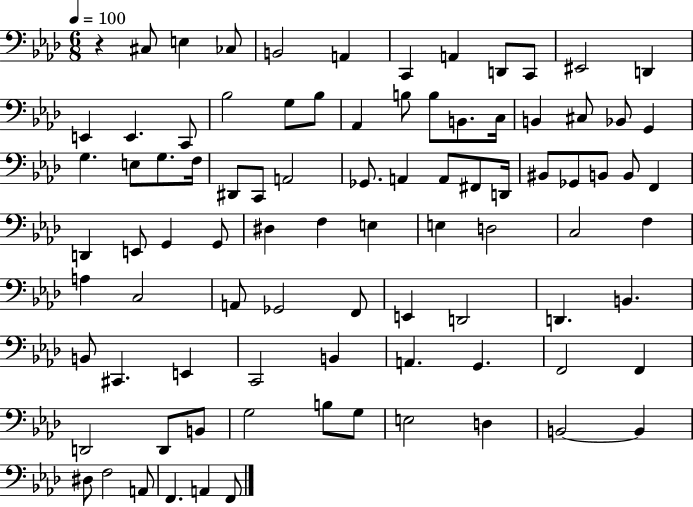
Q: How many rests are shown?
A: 1